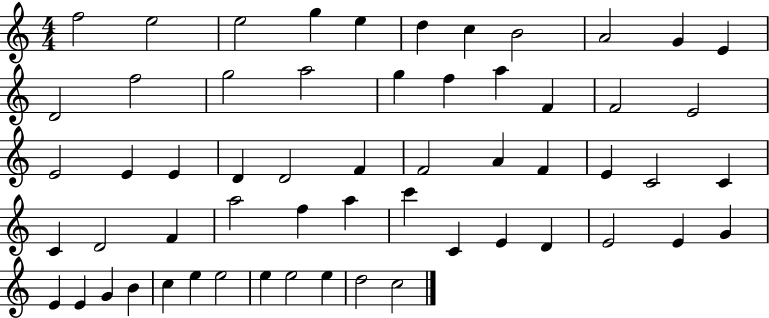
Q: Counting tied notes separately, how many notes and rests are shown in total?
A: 58